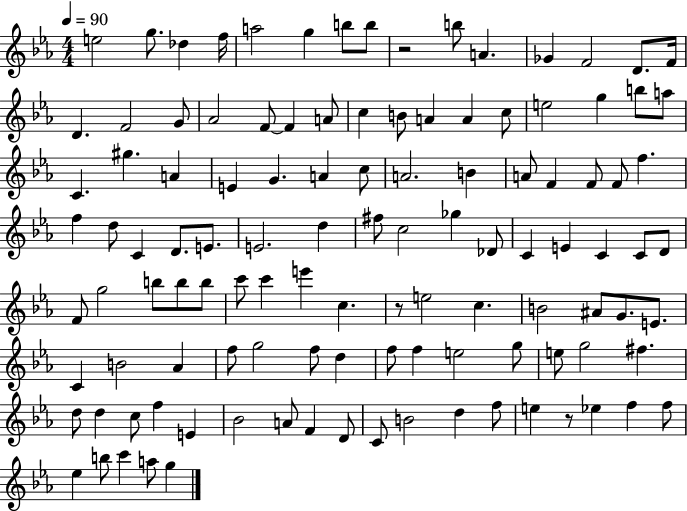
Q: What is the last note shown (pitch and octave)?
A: G5